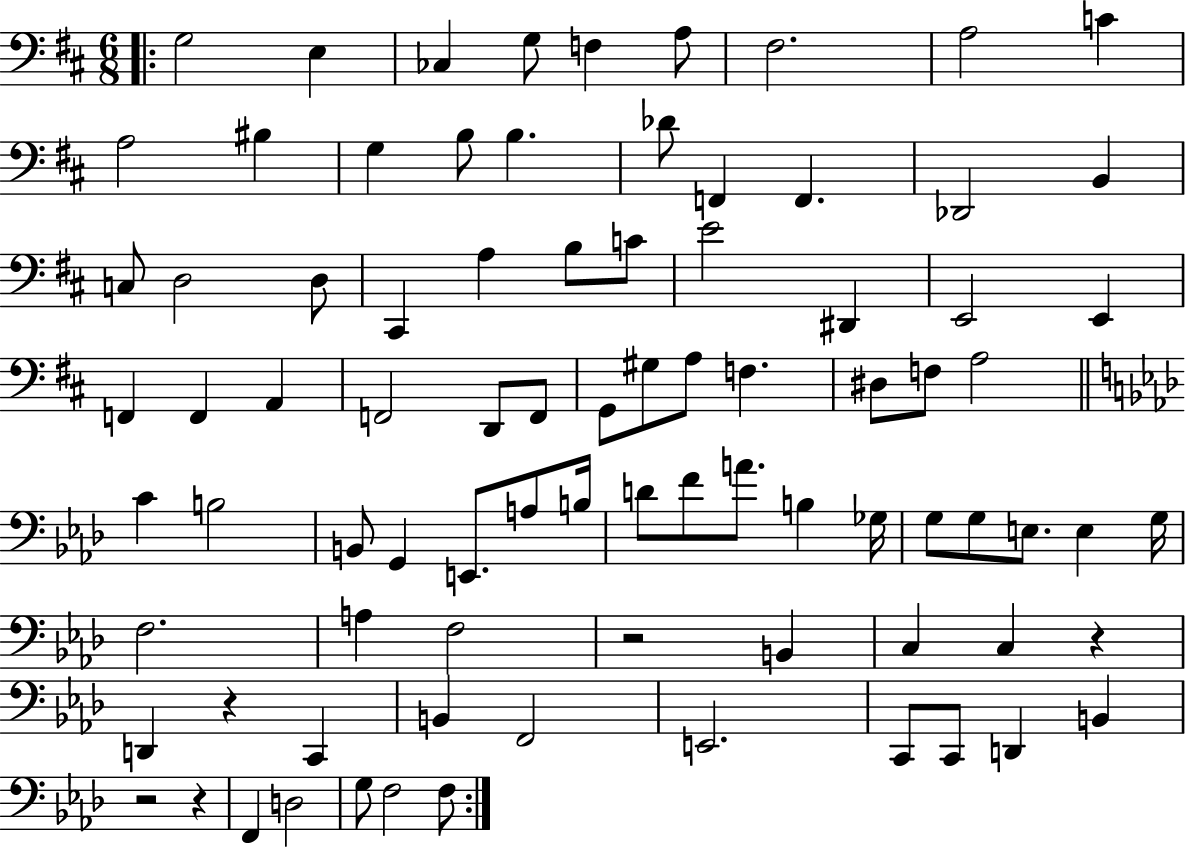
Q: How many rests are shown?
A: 5